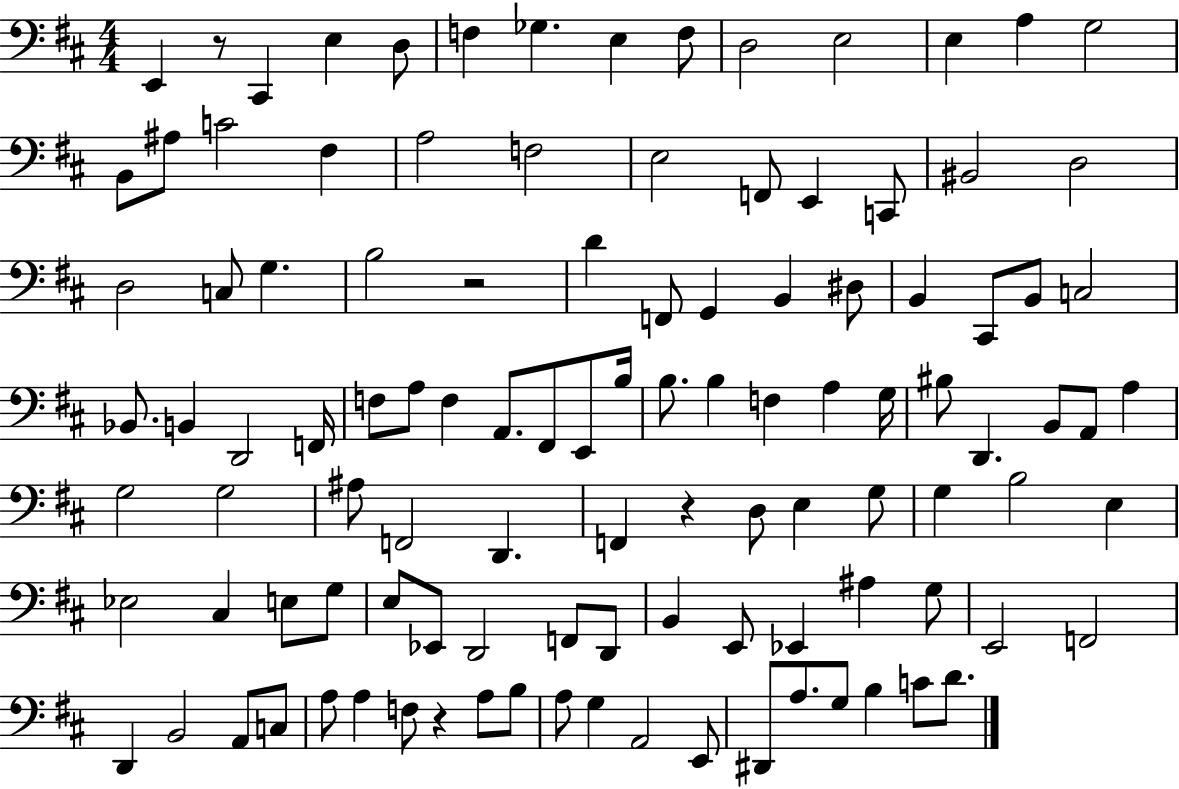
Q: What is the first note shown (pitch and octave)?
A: E2